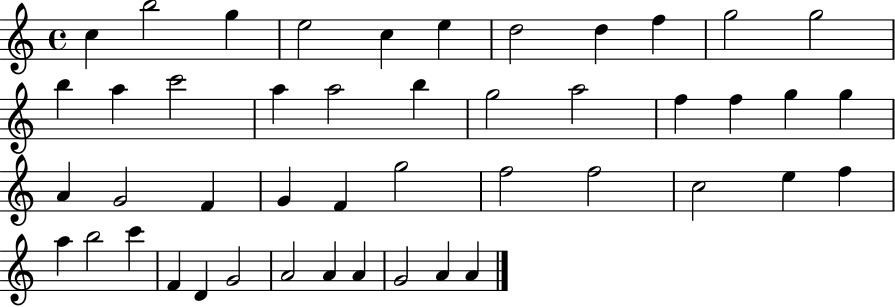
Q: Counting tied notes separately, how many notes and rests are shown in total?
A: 46